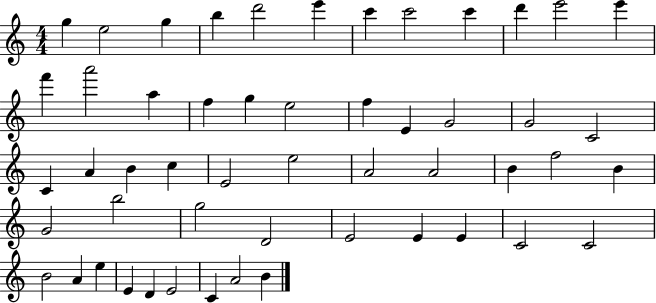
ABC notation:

X:1
T:
M:4/4
L:1/8
K:C
g2 e4 g2 | b2 d'4 e'2 | c'2 c'4 c'2 | d'2 e'4 e'2 |
f'2 a'4 a2 | f2 g2 e4 | f2 E2 G4 | G4 C4 |
C2 A2 B2 c2 | E4 e4 | A4 A4 | B2 f4 B2 |
G4 b4 | g4 D4 | E4 E2 E2 | C4 C4 |
B4 A2 e2 | E2 D2 E4 | C2 A4 B2 |]